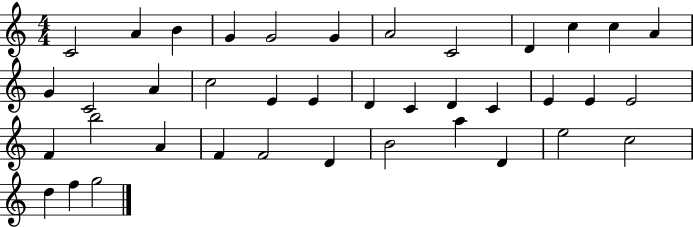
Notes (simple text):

C4/h A4/q B4/q G4/q G4/h G4/q A4/h C4/h D4/q C5/q C5/q A4/q G4/q C4/h A4/q C5/h E4/q E4/q D4/q C4/q D4/q C4/q E4/q E4/q E4/h F4/q B5/h A4/q F4/q F4/h D4/q B4/h A5/q D4/q E5/h C5/h D5/q F5/q G5/h